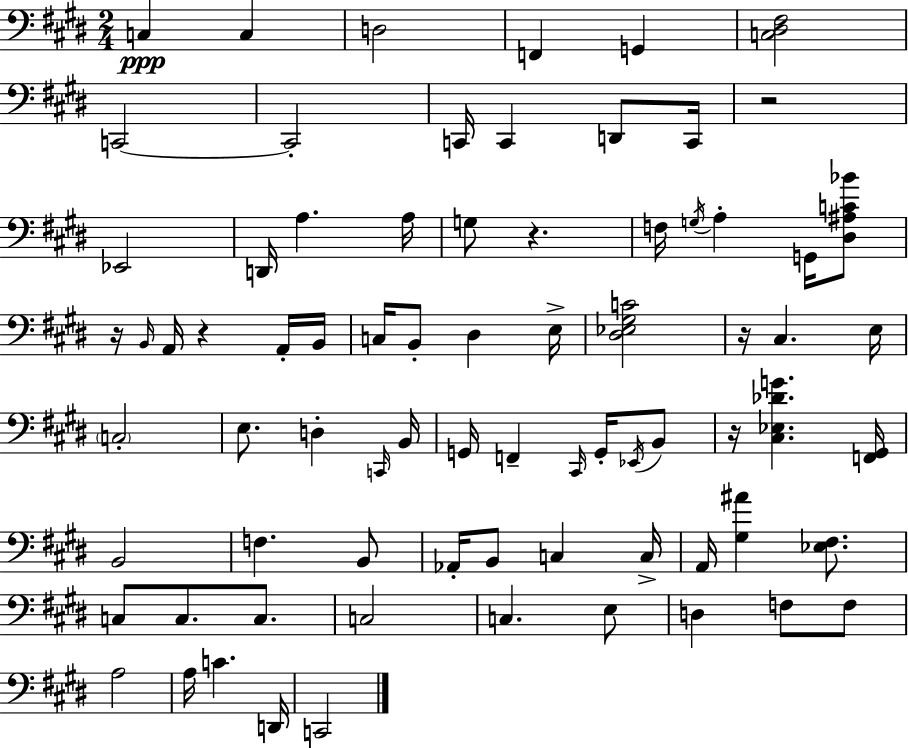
X:1
T:
M:2/4
L:1/8
K:E clef=bass
!ppp!=C,2 =C,2 | =D,4 | =F,,2 =G,,2 | [=C,D,F,]4 |
=C,,4- | .=C,,4 | =C,,/2 =C,,2 =D,, =C,,/2 | z4 |
_E,,4 | =D,,/2 A,3 A,/2 | =G, z3 | =F,/2 {/=G,/2} .A,2 =G,,/2 [D,^A,=C_B] |
z/2 {B,,/2} A,,/2 z2 .A,,/2 B,,/2 | =C,/2 .B,, D,2 !accent!E,/2 | [D,_E,G,=C]4 | z/2 C,3 E,/2 |
.=C,4 | E,3/2 .=D,2 {=C,,/2} B,,/2 | =G,,/2 !tenuto!=F,,2 {C,,/2} .=G,,/2 {/_E,,/2} B,, | z/2 [C,_E,_D=G]3 [=F,,^G,,]/2 |
B,,4 | =F,3 B,, | ._A,,/2 B,, =C,2 !accent!=C,/2 | A,,/2 [G,^A]2 [_E,F,]3/2 |
=C, =C,3/2 =C,3/2 | =C,4 | =C,3 E, | =D,2 =F, =F, |
A,4 | A,/2 =C3 =D,,/2 | =C,,4 |]